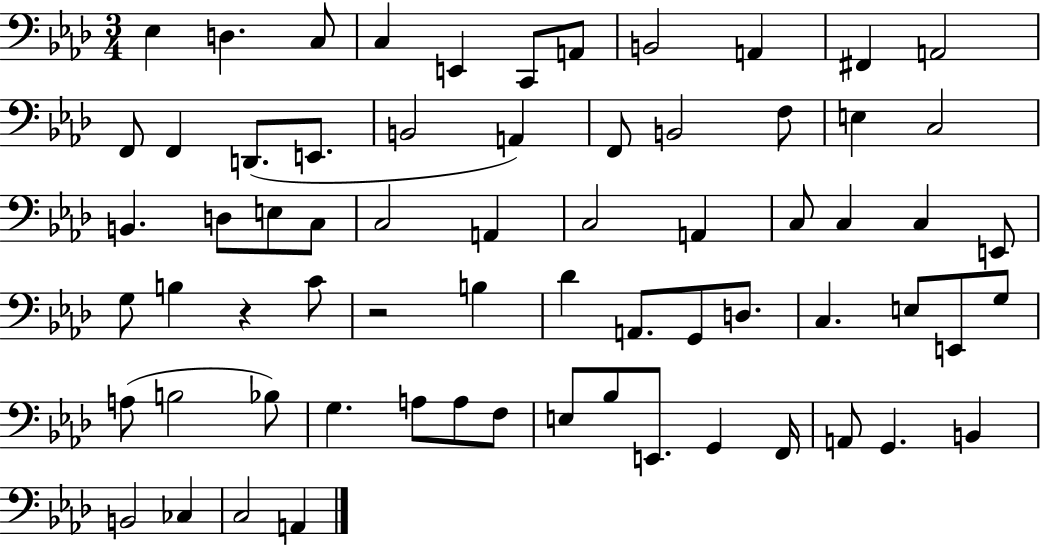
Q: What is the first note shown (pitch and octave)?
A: Eb3